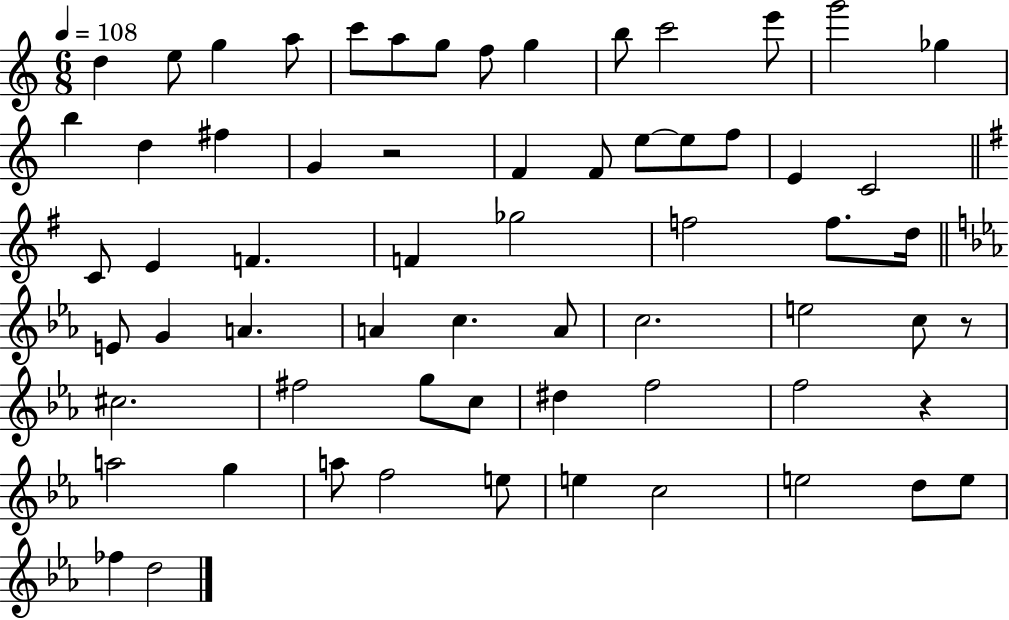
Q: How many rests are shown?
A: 3